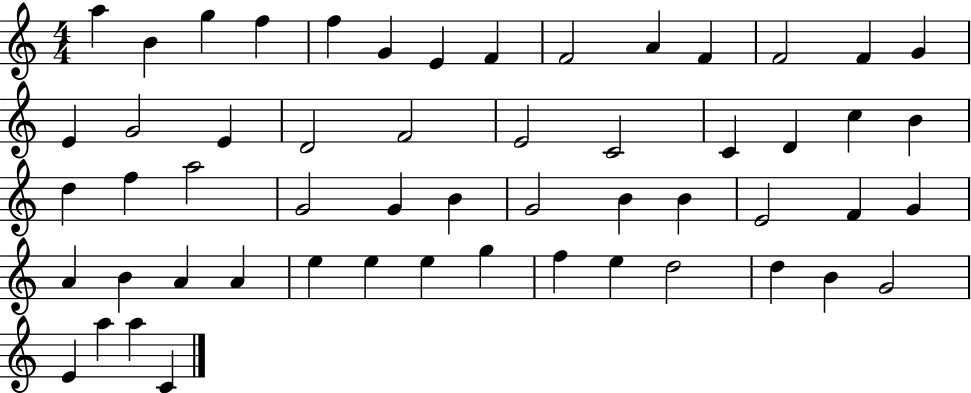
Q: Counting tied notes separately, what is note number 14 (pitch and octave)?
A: G4